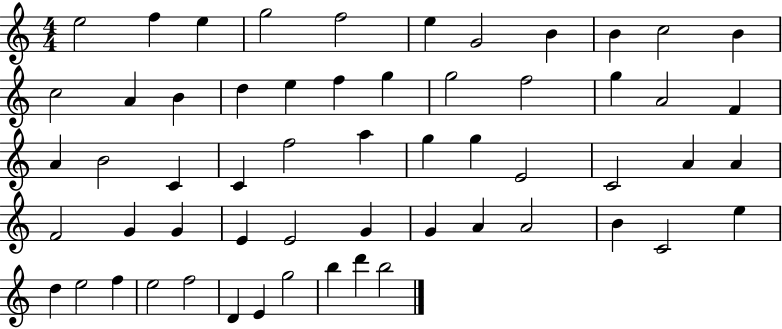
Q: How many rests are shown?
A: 0